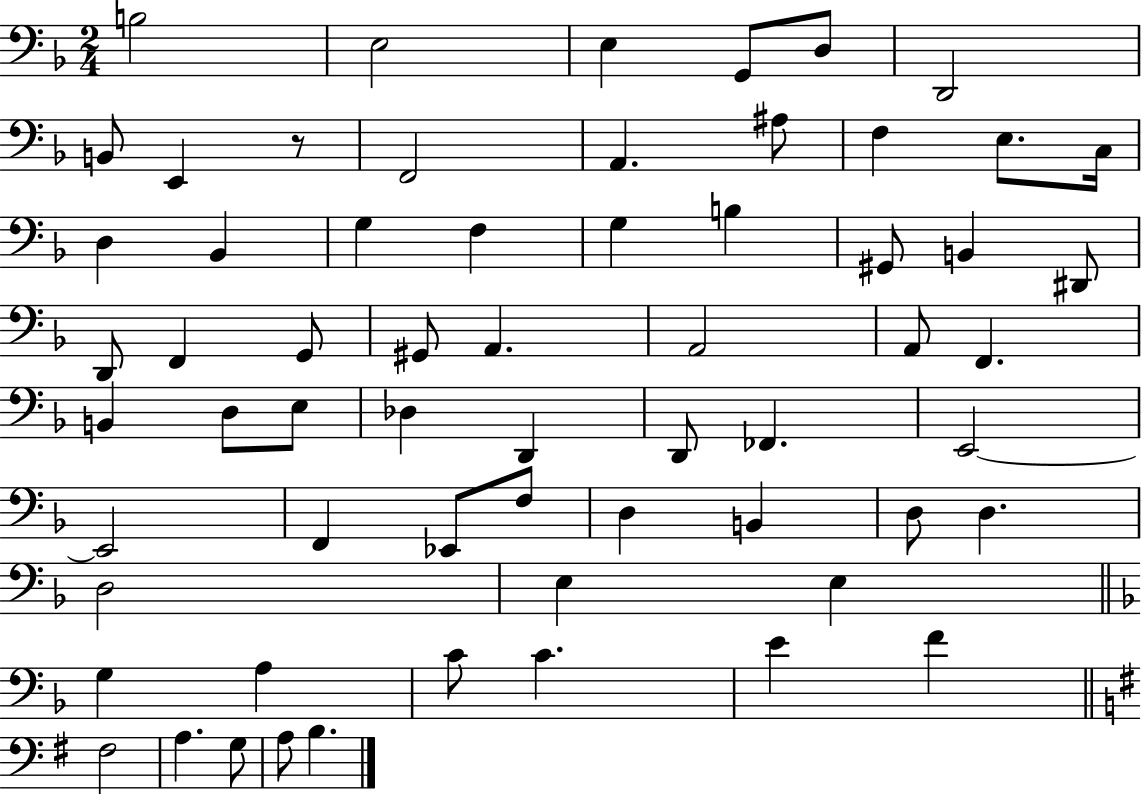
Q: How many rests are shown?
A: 1